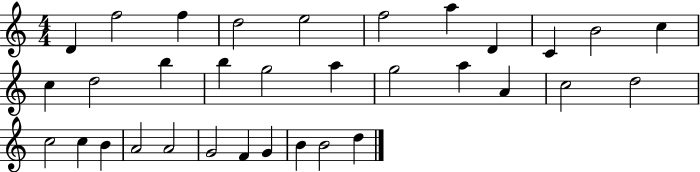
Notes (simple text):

D4/q F5/h F5/q D5/h E5/h F5/h A5/q D4/q C4/q B4/h C5/q C5/q D5/h B5/q B5/q G5/h A5/q G5/h A5/q A4/q C5/h D5/h C5/h C5/q B4/q A4/h A4/h G4/h F4/q G4/q B4/q B4/h D5/q